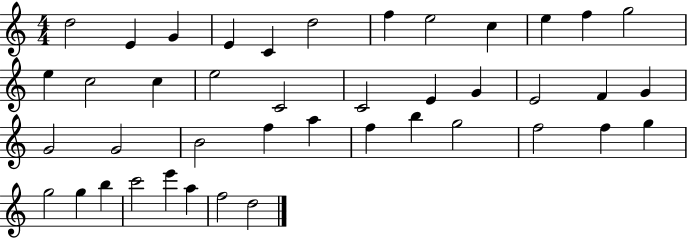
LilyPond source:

{
  \clef treble
  \numericTimeSignature
  \time 4/4
  \key c \major
  d''2 e'4 g'4 | e'4 c'4 d''2 | f''4 e''2 c''4 | e''4 f''4 g''2 | \break e''4 c''2 c''4 | e''2 c'2 | c'2 e'4 g'4 | e'2 f'4 g'4 | \break g'2 g'2 | b'2 f''4 a''4 | f''4 b''4 g''2 | f''2 f''4 g''4 | \break g''2 g''4 b''4 | c'''2 e'''4 a''4 | f''2 d''2 | \bar "|."
}